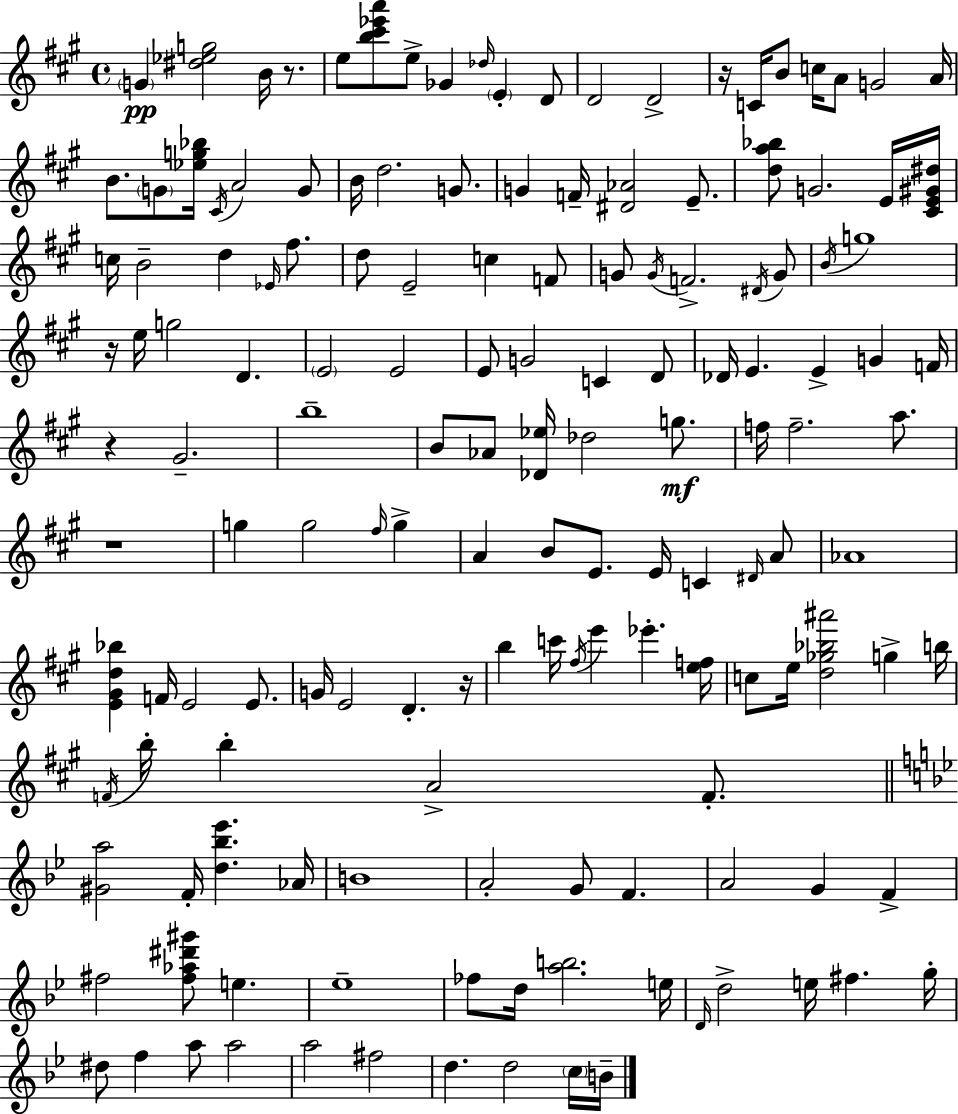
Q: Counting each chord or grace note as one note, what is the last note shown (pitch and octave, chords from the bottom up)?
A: B4